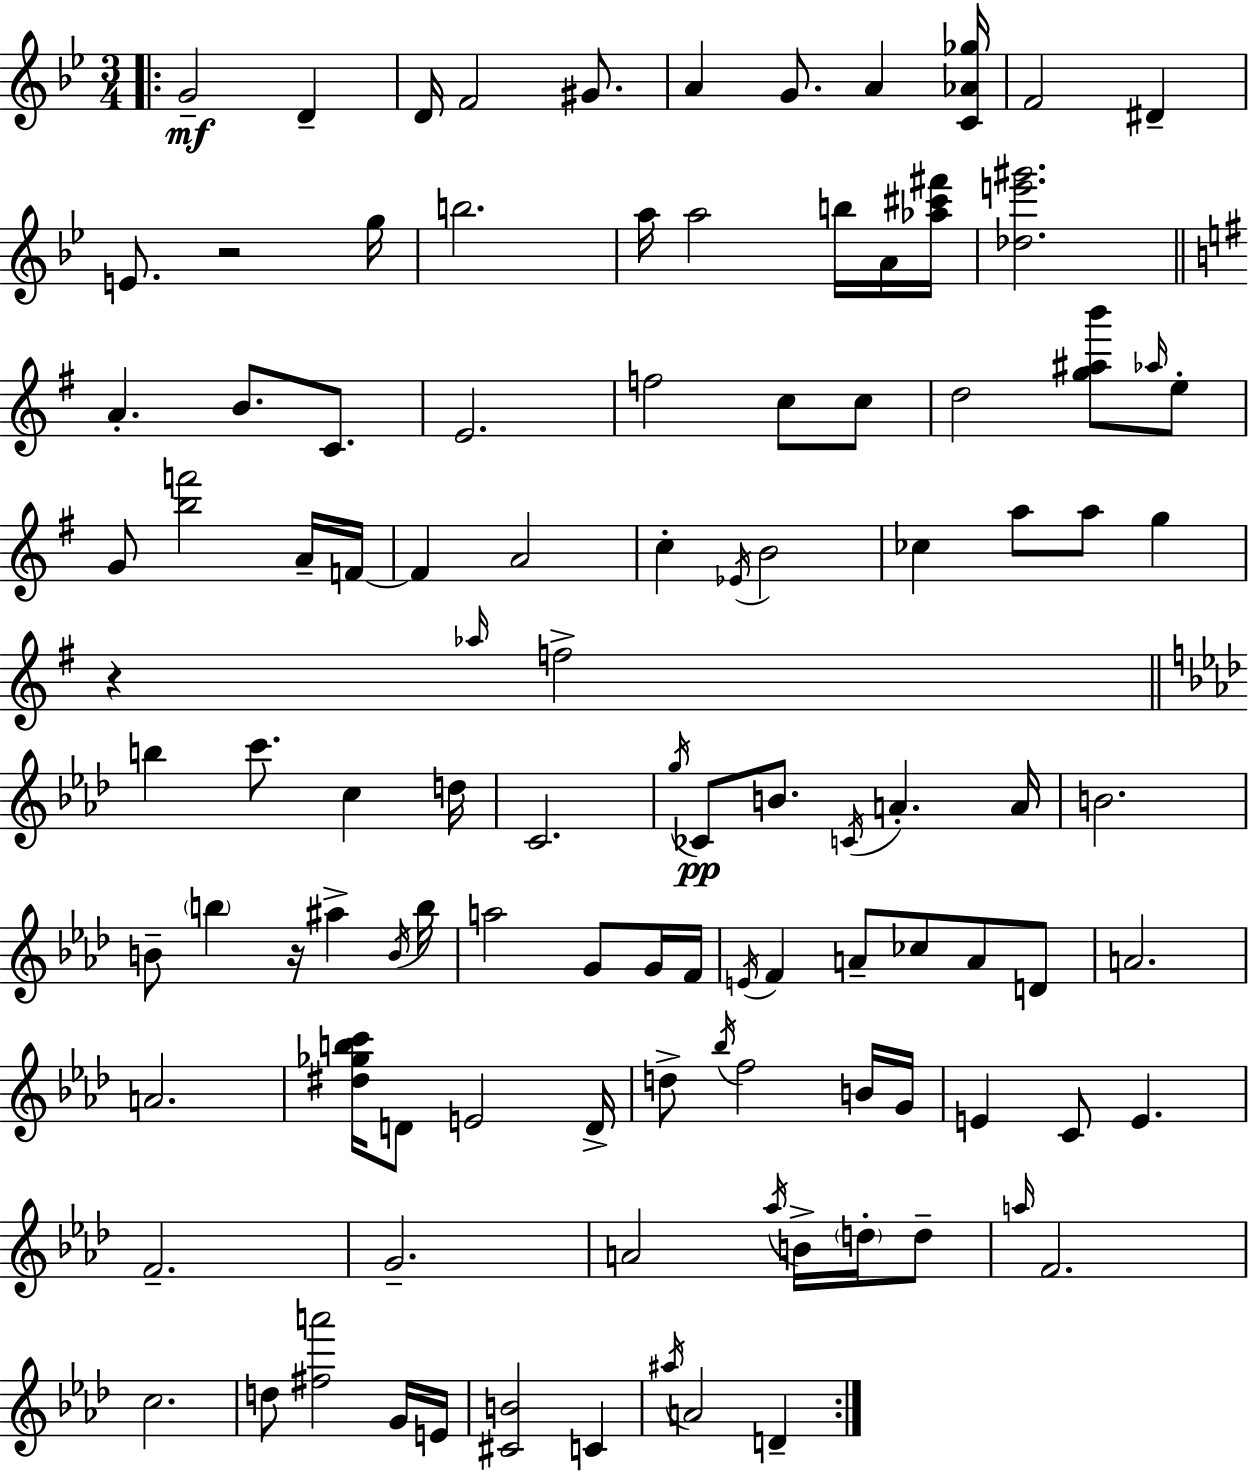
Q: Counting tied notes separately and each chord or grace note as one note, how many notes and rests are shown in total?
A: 109